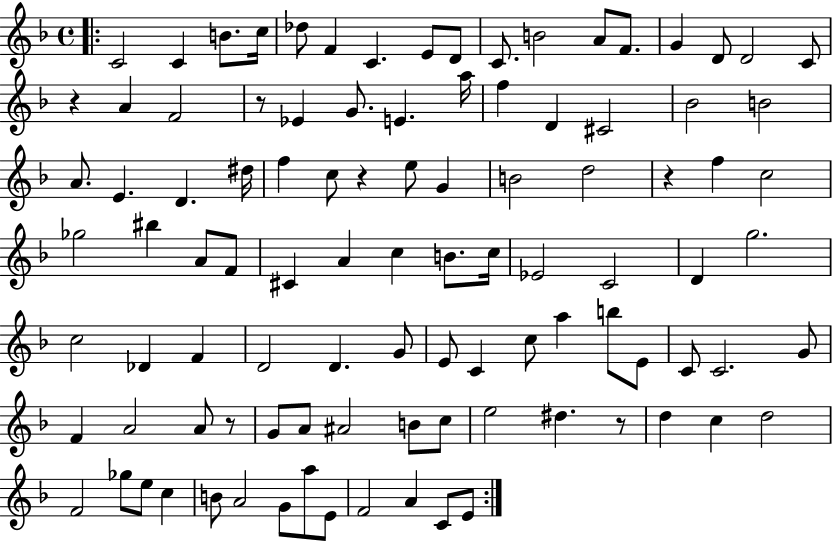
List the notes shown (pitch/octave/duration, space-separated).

C4/h C4/q B4/e. C5/s Db5/e F4/q C4/q. E4/e D4/e C4/e. B4/h A4/e F4/e. G4/q D4/e D4/h C4/e R/q A4/q F4/h R/e Eb4/q G4/e. E4/q. A5/s F5/q D4/q C#4/h Bb4/h B4/h A4/e. E4/q. D4/q. D#5/s F5/q C5/e R/q E5/e G4/q B4/h D5/h R/q F5/q C5/h Gb5/h B#5/q A4/e F4/e C#4/q A4/q C5/q B4/e. C5/s Eb4/h C4/h D4/q G5/h. C5/h Db4/q F4/q D4/h D4/q. G4/e E4/e C4/q C5/e A5/q B5/e E4/e C4/e C4/h. G4/e F4/q A4/h A4/e R/e G4/e A4/e A#4/h B4/e C5/e E5/h D#5/q. R/e D5/q C5/q D5/h F4/h Gb5/e E5/e C5/q B4/e A4/h G4/e A5/e E4/e F4/h A4/q C4/e E4/e